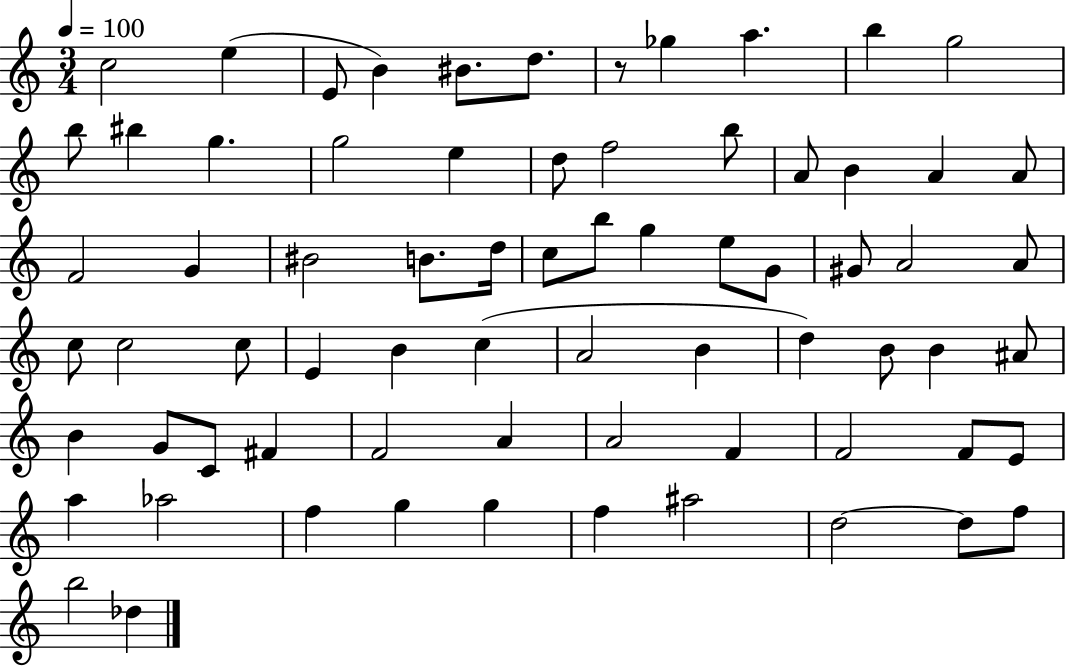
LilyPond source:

{
  \clef treble
  \numericTimeSignature
  \time 3/4
  \key c \major
  \tempo 4 = 100
  c''2 e''4( | e'8 b'4) bis'8. d''8. | r8 ges''4 a''4. | b''4 g''2 | \break b''8 bis''4 g''4. | g''2 e''4 | d''8 f''2 b''8 | a'8 b'4 a'4 a'8 | \break f'2 g'4 | bis'2 b'8. d''16 | c''8 b''8 g''4 e''8 g'8 | gis'8 a'2 a'8 | \break c''8 c''2 c''8 | e'4 b'4 c''4( | a'2 b'4 | d''4) b'8 b'4 ais'8 | \break b'4 g'8 c'8 fis'4 | f'2 a'4 | a'2 f'4 | f'2 f'8 e'8 | \break a''4 aes''2 | f''4 g''4 g''4 | f''4 ais''2 | d''2~ d''8 f''8 | \break b''2 des''4 | \bar "|."
}